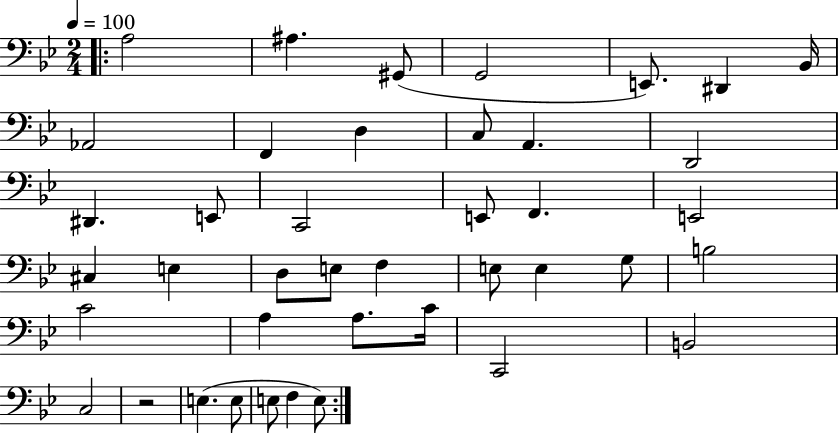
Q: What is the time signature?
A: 2/4